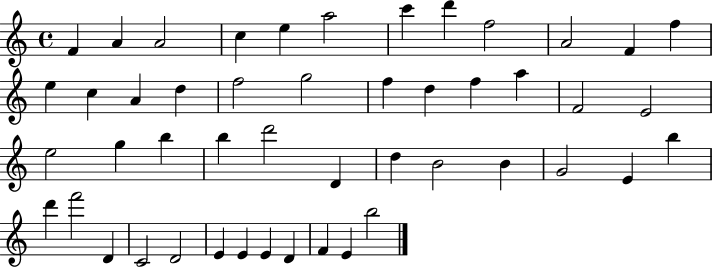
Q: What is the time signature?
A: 4/4